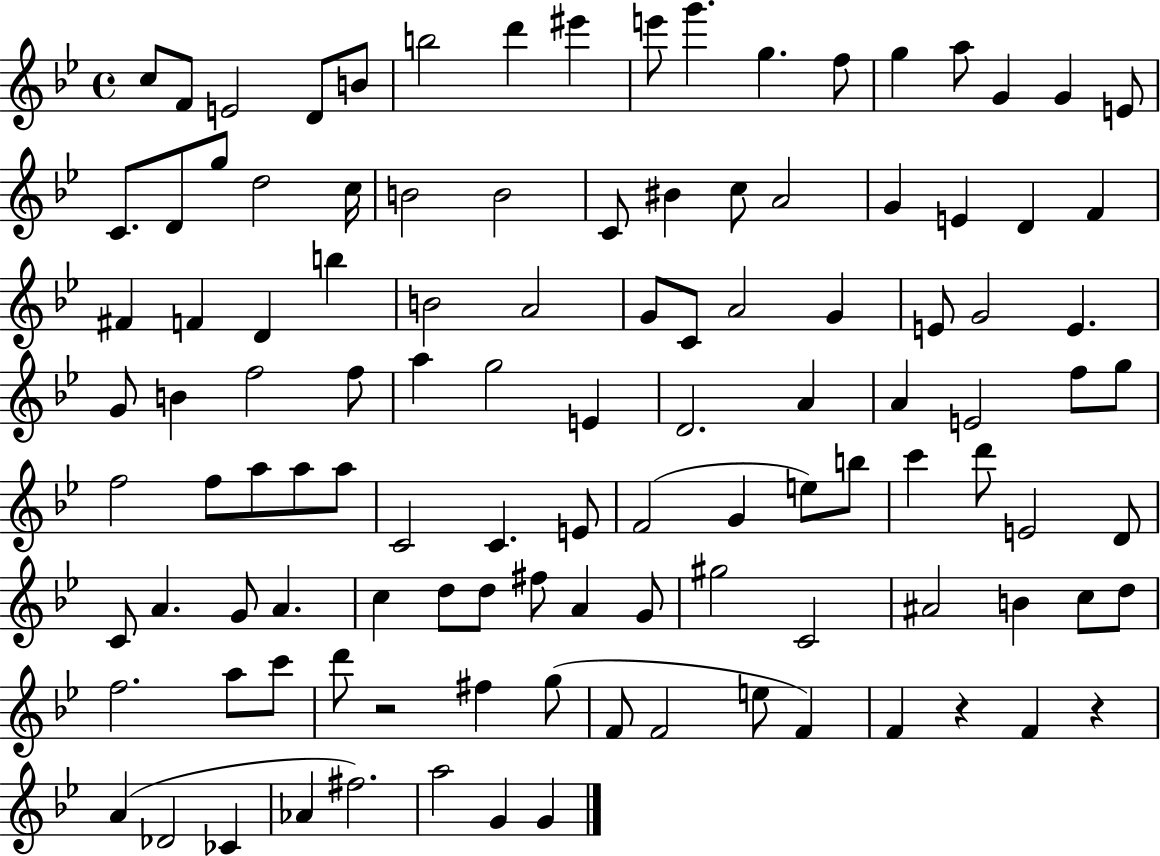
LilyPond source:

{
  \clef treble
  \time 4/4
  \defaultTimeSignature
  \key bes \major
  c''8 f'8 e'2 d'8 b'8 | b''2 d'''4 eis'''4 | e'''8 g'''4. g''4. f''8 | g''4 a''8 g'4 g'4 e'8 | \break c'8. d'8 g''8 d''2 c''16 | b'2 b'2 | c'8 bis'4 c''8 a'2 | g'4 e'4 d'4 f'4 | \break fis'4 f'4 d'4 b''4 | b'2 a'2 | g'8 c'8 a'2 g'4 | e'8 g'2 e'4. | \break g'8 b'4 f''2 f''8 | a''4 g''2 e'4 | d'2. a'4 | a'4 e'2 f''8 g''8 | \break f''2 f''8 a''8 a''8 a''8 | c'2 c'4. e'8 | f'2( g'4 e''8) b''8 | c'''4 d'''8 e'2 d'8 | \break c'8 a'4. g'8 a'4. | c''4 d''8 d''8 fis''8 a'4 g'8 | gis''2 c'2 | ais'2 b'4 c''8 d''8 | \break f''2. a''8 c'''8 | d'''8 r2 fis''4 g''8( | f'8 f'2 e''8 f'4) | f'4 r4 f'4 r4 | \break a'4( des'2 ces'4 | aes'4 fis''2.) | a''2 g'4 g'4 | \bar "|."
}